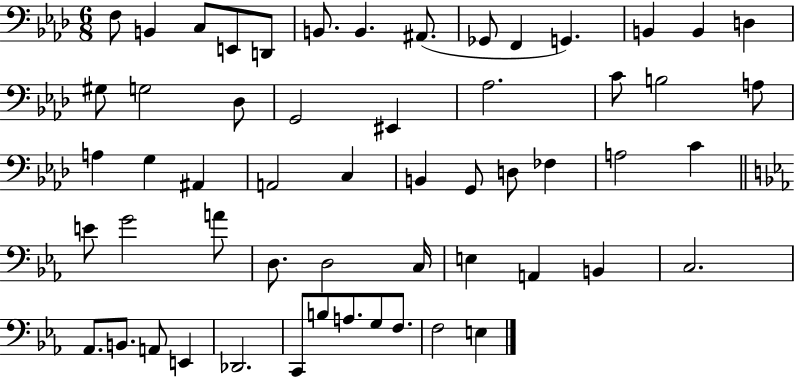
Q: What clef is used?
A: bass